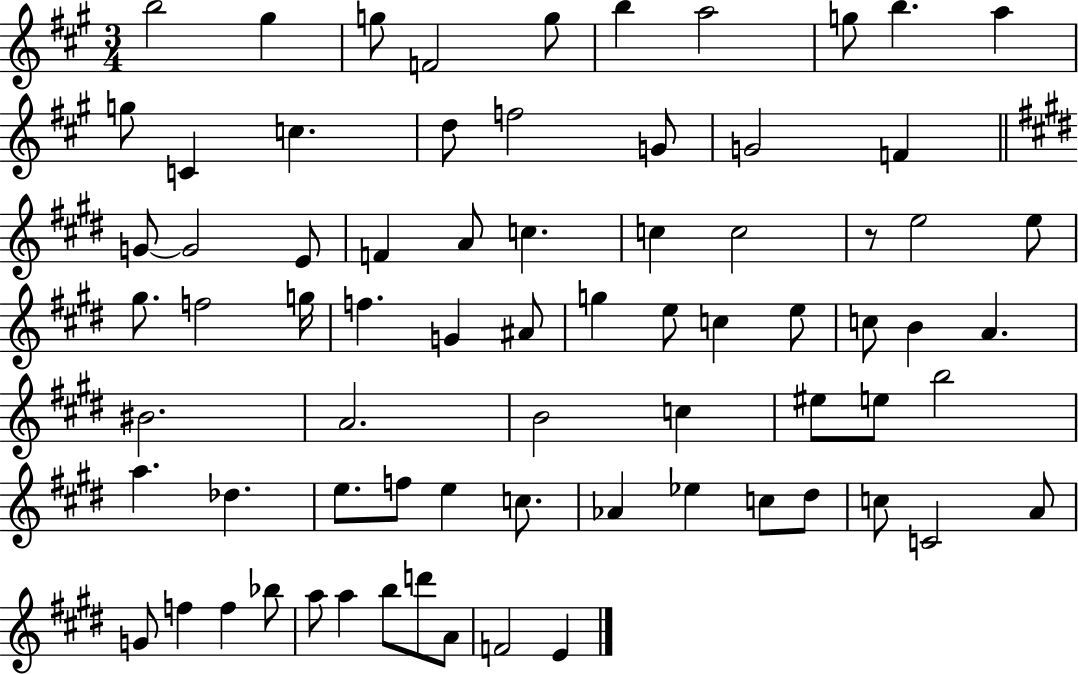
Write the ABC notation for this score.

X:1
T:
M:3/4
L:1/8
K:A
b4 g2 | =g =F4 =g | b2 a4 | =g b3 a2 |
=g =C2 =c3 | d =f4 =G | =G4 =F2 ||
K:E
=G- =G4 E | =F2 A =c3 | =c2 =c4 | z e4 e |
g3/2 =f4 =g/2 | =f3 =G2 ^A | =g2 e =c2 e | =c B2 A3 |
^B6 | A6 | B4 =c2 | ^e =e b4 |
a3 _d3 | e3/2 =f e2 =c3/2 | _A2 _e2 =c d | =c =C4 A |
=G =f2 =f2 _b | a a2 b =d' A | =F4 E2 |]